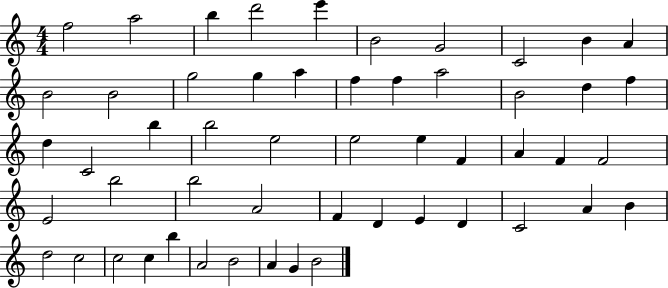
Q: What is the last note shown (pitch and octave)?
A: B4